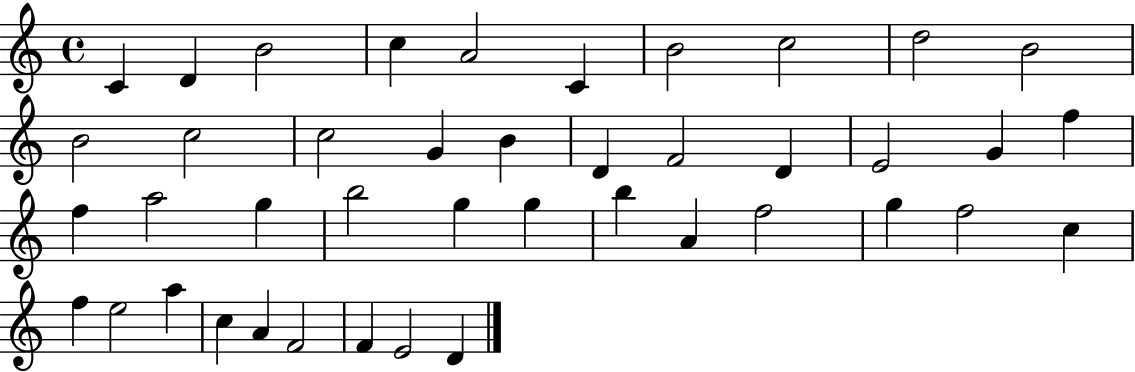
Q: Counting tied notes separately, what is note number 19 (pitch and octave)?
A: E4